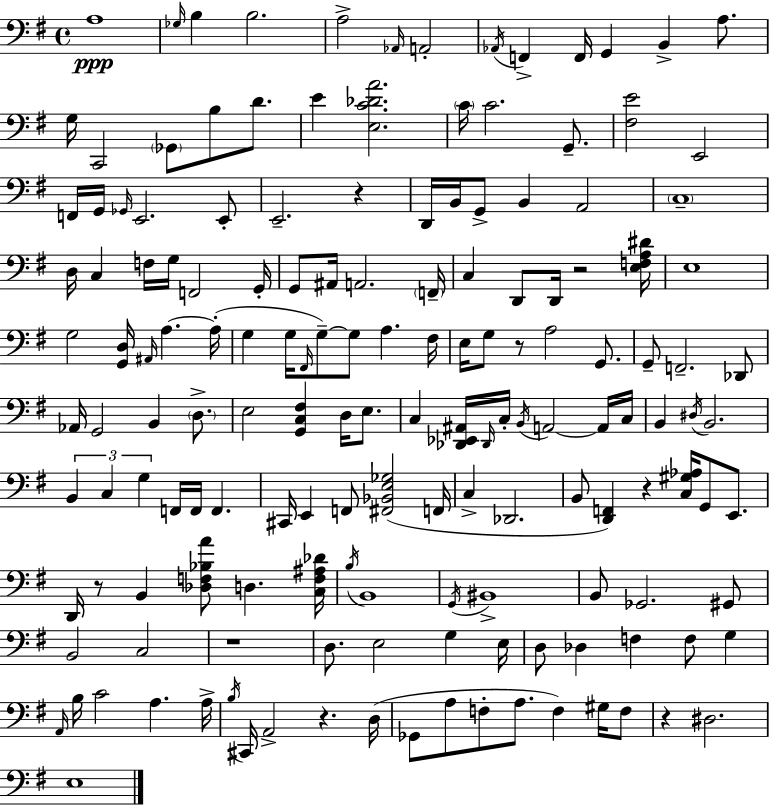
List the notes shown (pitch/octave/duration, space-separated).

A3/w {Gb3/s} B3/q B3/h. A3/h {Ab2/s} A2/h {Ab2/s} F2/q F2/s G2/q B2/q A3/e. G3/s C2/h Gb2/e B3/e D4/e. E4/q [E3,C4,Db4,A4]/h. C4/s C4/h. G2/e. [F#3,E4]/h E2/h F2/s G2/s {Gb2/s} E2/h. E2/e E2/h. R/q D2/s B2/s G2/e B2/q A2/h C3/w D3/s C3/q F3/s G3/s F2/h G2/s G2/e A#2/s A2/h. F2/s C3/q D2/e D2/s R/h [E3,F3,A3,D#4]/s E3/w G3/h [G2,D3]/s {A#2/s} A3/q. A3/s G3/q G3/s {F#2/s} G3/e G3/e A3/q. F#3/s E3/s G3/e R/e A3/h G2/e. G2/e F2/h. Db2/e Ab2/s G2/h B2/q D3/e. E3/h [G2,C3,F#3]/q D3/s E3/e. C3/q [Db2,Eb2,A#2]/s {Db2/s} C3/s {B2/s} A2/h A2/s C3/s B2/q {D#3/s} B2/h. 3(B2/q C3/q G3/q) F2/s F2/s F2/q. C#2/s E2/q F2/e [F#2,Bb2,E3,Gb3]/h F2/s C3/q Db2/h. B2/e [D2,F2]/q R/q [C3,G#3,Ab3]/s G2/e E2/e. D2/s R/e B2/q [Db3,F3,Bb3,A4]/e D3/q. [C3,F3,A#3,Db4]/s {B3/s} B2/w {G2/s} B#2/w B2/e Gb2/h. G#2/e B2/h C3/h R/w D3/e. E3/h G3/q E3/s D3/e Db3/q F3/q F3/e G3/q {A2/s} B3/s C4/h A3/q. A3/s {B3/s} C#2/s A2/h R/q. D3/s Gb2/e A3/e F3/e A3/e. F3/q G#3/s F3/e R/q D#3/h. E3/w